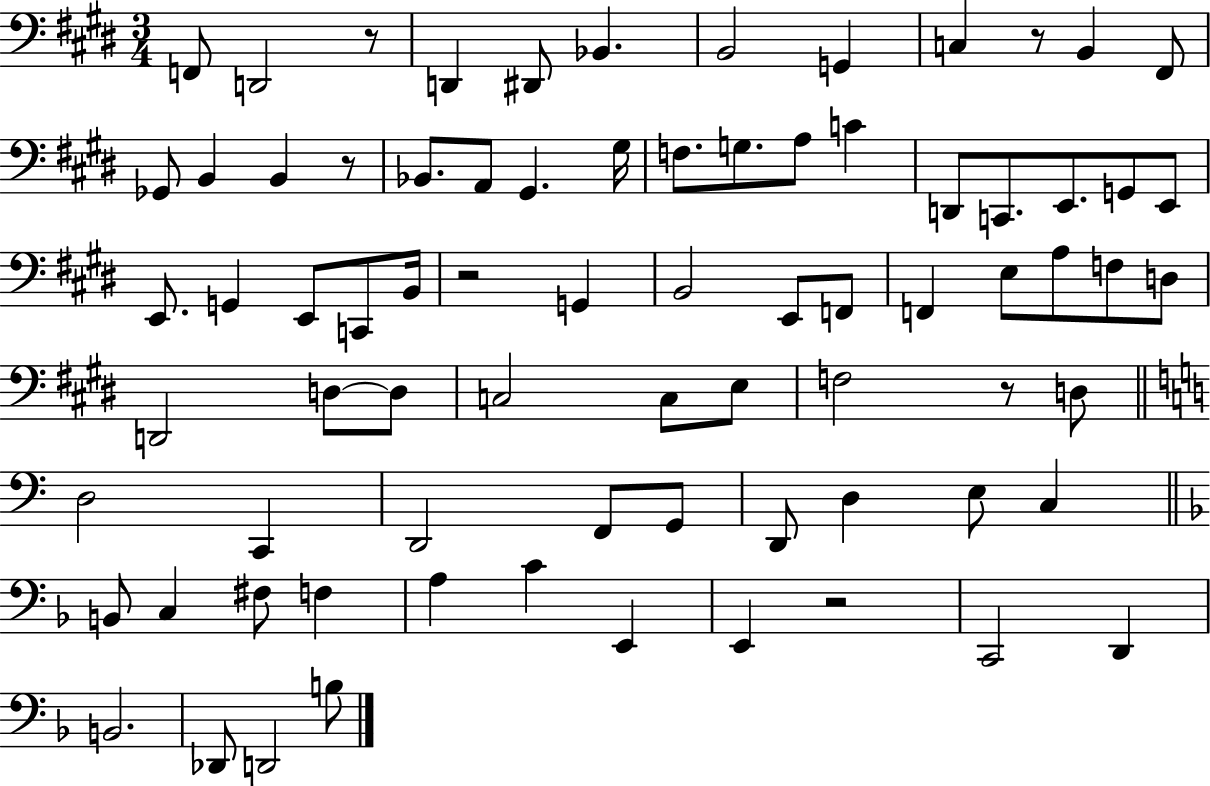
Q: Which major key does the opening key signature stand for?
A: E major